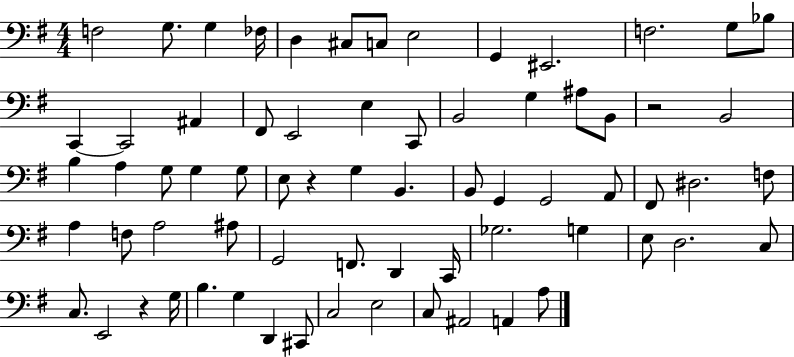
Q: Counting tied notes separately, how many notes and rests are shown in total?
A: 69